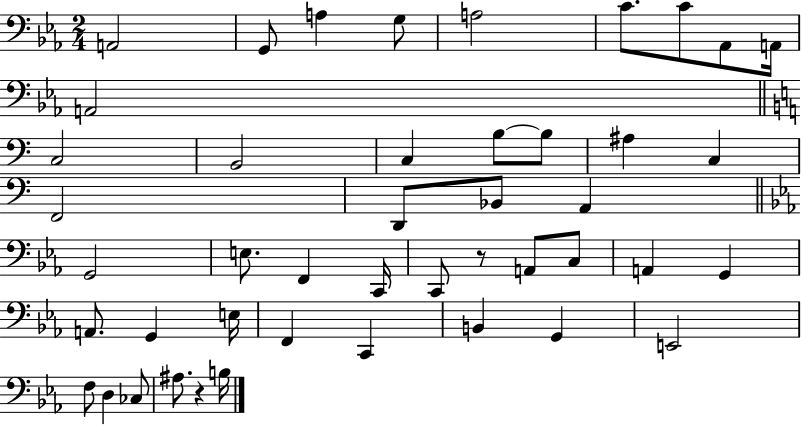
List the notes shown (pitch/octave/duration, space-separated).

A2/h G2/e A3/q G3/e A3/h C4/e. C4/e Ab2/e A2/s A2/h C3/h B2/h C3/q B3/e B3/e A#3/q C3/q F2/h D2/e Bb2/e A2/q G2/h E3/e. F2/q C2/s C2/e R/e A2/e C3/e A2/q G2/q A2/e. G2/q E3/s F2/q C2/q B2/q G2/q E2/h F3/e D3/q Cb3/e A#3/e. R/q B3/s